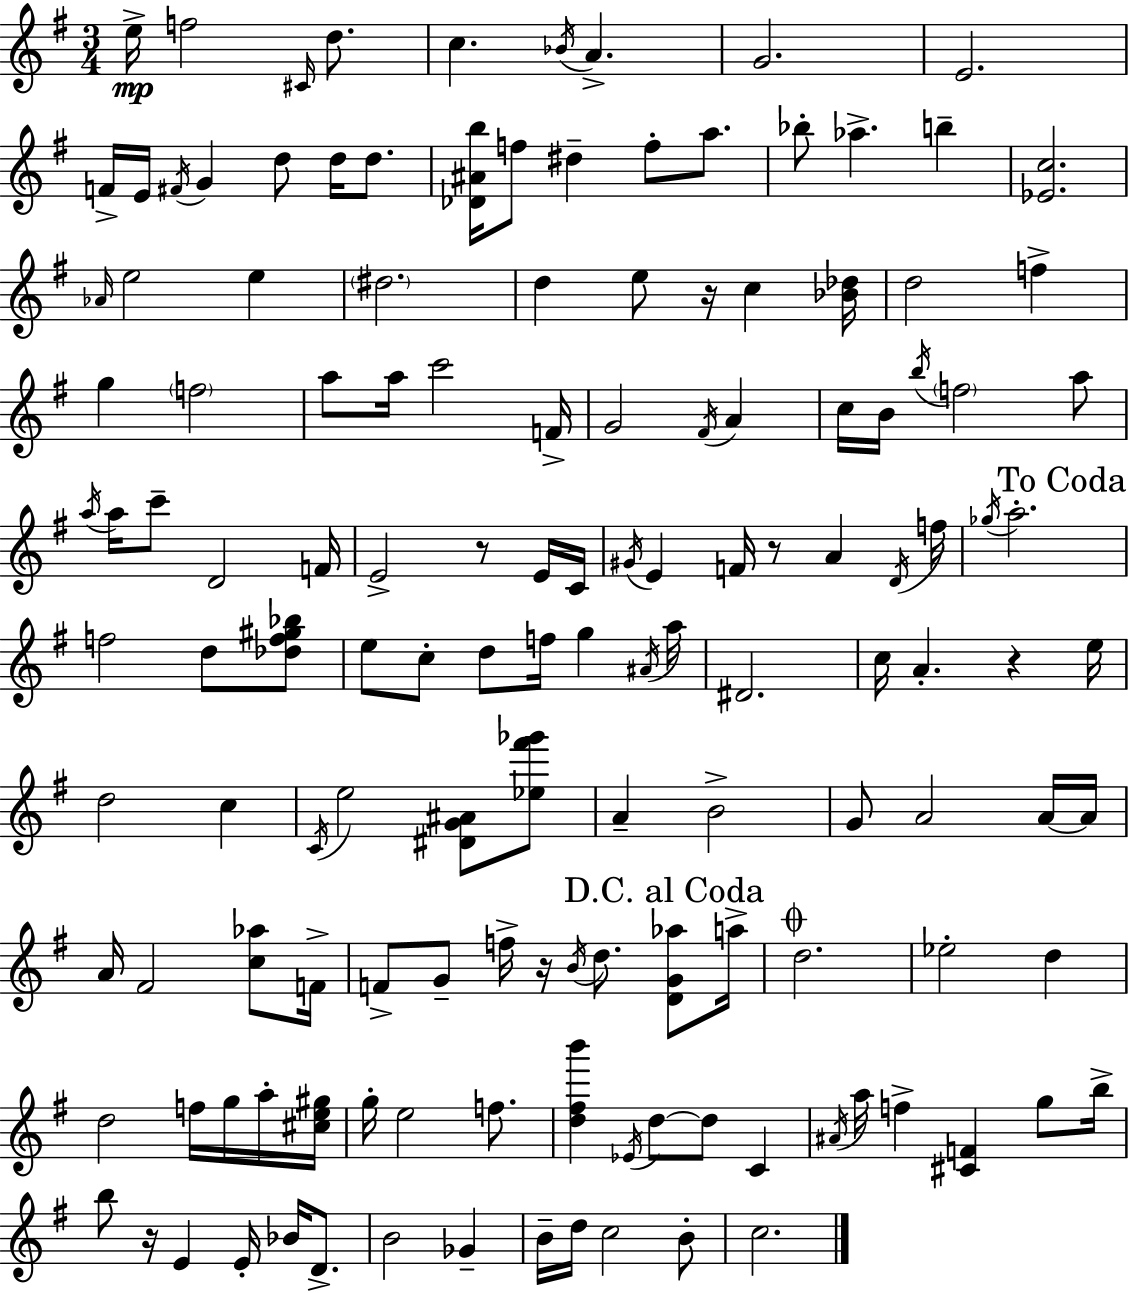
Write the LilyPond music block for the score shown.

{
  \clef treble
  \numericTimeSignature
  \time 3/4
  \key e \minor
  e''16->\mp f''2 \grace { cis'16 } d''8. | c''4. \acciaccatura { bes'16 } a'4.-> | g'2. | e'2. | \break f'16-> e'16 \acciaccatura { fis'16 } g'4 d''8 d''16 d''8. | <des' ais' b''>16 f''8 dis''4-- f''8-. a''8. | bes''8-. aes''4.-> b''4-- | <ees' c''>2. | \break \grace { aes'16 } e''2 e''4 | \parenthesize dis''2. | d''4 e''8 r16 c''4 <bes' des''>16 | d''2 f''4-> | \break g''4 \parenthesize f''2 | a''8 a''16 c'''2 f'16-> | g'2 \acciaccatura { fis'16 } a'4 | c''16 b'16 \acciaccatura { b''16 } \parenthesize f''2 a''8 | \break \acciaccatura { a''16 } a''16 c'''8-- d'2 f'16 | e'2-> r8 e'16 c'16 | \acciaccatura { gis'16 } e'4 f'16 r8 a'4 \acciaccatura { d'16 } f''16 | \acciaccatura { ges''16 } a''2.-. | \break \once \override Score.RehearsalMark.break-visibility = #begin-of-line-invisible \once \override Score.RehearsalMark.self-alignment-X = #RIGHT \mark "To Coda" f''2 d''8 <des'' f'' gis'' bes''>8 | e''8 c''8-. d''8 f''16 g''4 \acciaccatura { ais'16 } a''16 | dis'2. | c''16 a'4.-. r4 e''16 | \break d''2 c''4 | \acciaccatura { c'16 } e''2 <dis' g' ais'>8 <ees'' fis''' ges'''>8 | a'4-- b'2-> | g'8 a'2 a'16~ a'16 | \break a'16 fis'2 <c'' aes''>8 f'16-> | f'8-> g'8-- f''16-> r16 \acciaccatura { b'16 } d''8. <d' g' aes''>8 a''16-> | \once \override Score.RehearsalMark.break-visibility = #begin-of-line-invisible \once \override Score.RehearsalMark.self-alignment-X = #RIGHT \mark "D.C. al Coda" <>^\markup { \musicglyph "scripts.coda" } d''2. | ees''2-. d''4 | \break d''2 f''16 g''16 a''16-. <cis'' e'' gis''>16 | g''16-. e''2 f''8. | <d'' fis'' b'''>4 \acciaccatura { ees'16 } d''8~ d''8 c'4 | \acciaccatura { ais'16 } a''16 f''4-> <cis' f'>4 g''8 b''16-> | \break b''8 r16 e'4 e'16-. bes'16 d'8.-> | b'2 ges'4-- | b'16-- d''16 c''2 b'8-. | c''2. | \break \bar "|."
}